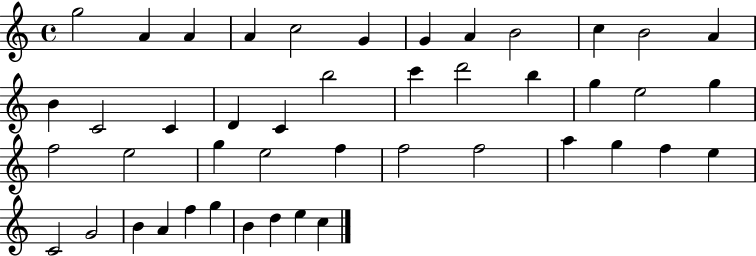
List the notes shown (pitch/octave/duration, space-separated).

G5/h A4/q A4/q A4/q C5/h G4/q G4/q A4/q B4/h C5/q B4/h A4/q B4/q C4/h C4/q D4/q C4/q B5/h C6/q D6/h B5/q G5/q E5/h G5/q F5/h E5/h G5/q E5/h F5/q F5/h F5/h A5/q G5/q F5/q E5/q C4/h G4/h B4/q A4/q F5/q G5/q B4/q D5/q E5/q C5/q